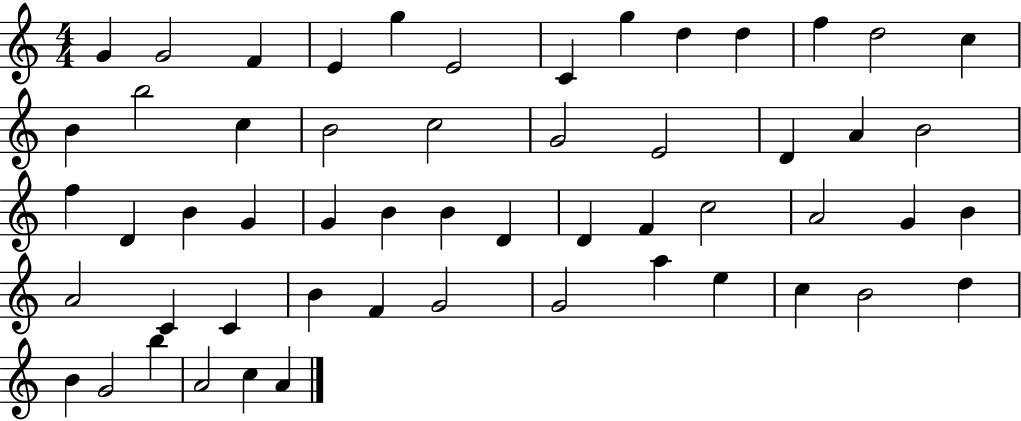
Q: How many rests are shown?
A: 0